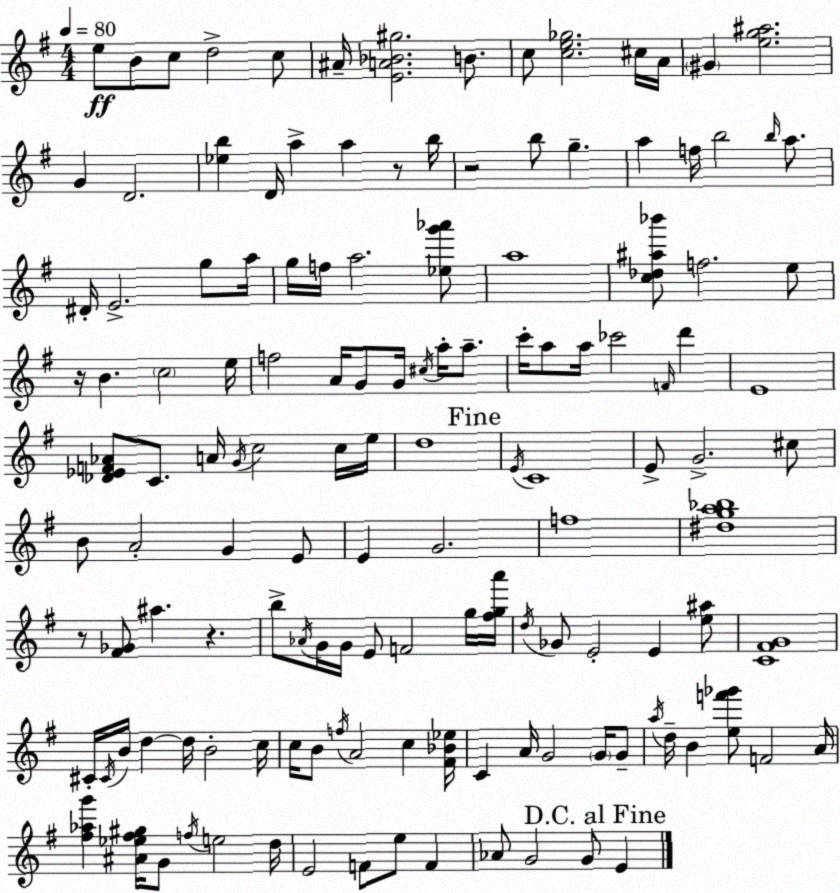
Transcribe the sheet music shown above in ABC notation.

X:1
T:
M:4/4
L:1/8
Q:1/4=80
K:G
!ff!e B c !accent!d4 c | !tenuto!^A/2 [E=A_B^g]6 =B3/2 | c [ce_g]6 ^c/2 A/2 | ^G2 [e=g^a]6 |
G2 D6 | [_eb]2 D/2 !accent!a2 a2 z b/2 | z4 b !tenuto!g3 | a2 =f/2 b4 {b/2} a3/2 |
.^D/2 !accent!E6 g a/2 | g/2 =f/2 a6 [_eg'_a'] | a8 | [c_d^a_b'] =f6 e |
z/2 B3 c4 e/2 | =f4 A/2 G G/2 {/^c/2} .a/2 !tenuto!a3/2 | .c'/2 a a/2 _c'4 {=F/2} d'2 | E8 |
[_D_E=F_A] C3/2 =A/2 {/G/2} c4 c/2 =e/2 | d8 "^Fine"| {/E/2} C8 | !accent!E !accent!G6 ^c |
B .A4 G2 E | E2 G6 | =f8 | [^dga_b]8 |
z [F_G] ^a3 z3 | !accent!b {/_A/2} G/2 G/2 E =F4 g/2 [^fg=a']/2 | {/d/2} _G .E4 E2 [e^a] | [CFG]8 |
.^C/2 {/^C/2} B/2 d2- d/2 .B4 =c/2 | c/2 B {/=f/2} A4 c2 [^F_B_e]/2 | C2 A/2 G4 G/2 !tenuto!G | {/a/2} !tenuto!d/2 B2 [e=f'_g'] =F4 A/2 |
[f_ag']2 [^A_ef^g]/2 =G {/=f/2} =e4 d/2 | E4 =F e =F2 | _A G4 G E2 "^D.C. al Fine"|]